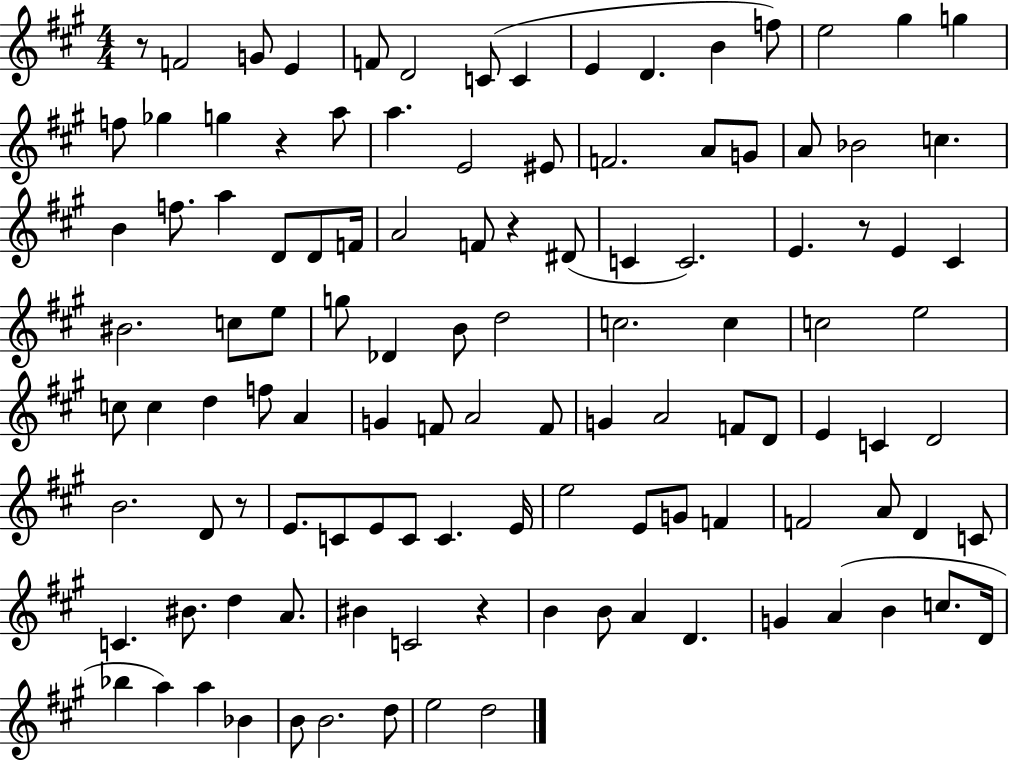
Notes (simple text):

R/e F4/h G4/e E4/q F4/e D4/h C4/e C4/q E4/q D4/q. B4/q F5/e E5/h G#5/q G5/q F5/e Gb5/q G5/q R/q A5/e A5/q. E4/h E#4/e F4/h. A4/e G4/e A4/e Bb4/h C5/q. B4/q F5/e. A5/q D4/e D4/e F4/s A4/h F4/e R/q D#4/e C4/q C4/h. E4/q. R/e E4/q C#4/q B#4/h. C5/e E5/e G5/e Db4/q B4/e D5/h C5/h. C5/q C5/h E5/h C5/e C5/q D5/q F5/e A4/q G4/q F4/e A4/h F4/e G4/q A4/h F4/e D4/e E4/q C4/q D4/h B4/h. D4/e R/e E4/e. C4/e E4/e C4/e C4/q. E4/s E5/h E4/e G4/e F4/q F4/h A4/e D4/q C4/e C4/q. B#4/e. D5/q A4/e. B#4/q C4/h R/q B4/q B4/e A4/q D4/q. G4/q A4/q B4/q C5/e. D4/s Bb5/q A5/q A5/q Bb4/q B4/e B4/h. D5/e E5/h D5/h